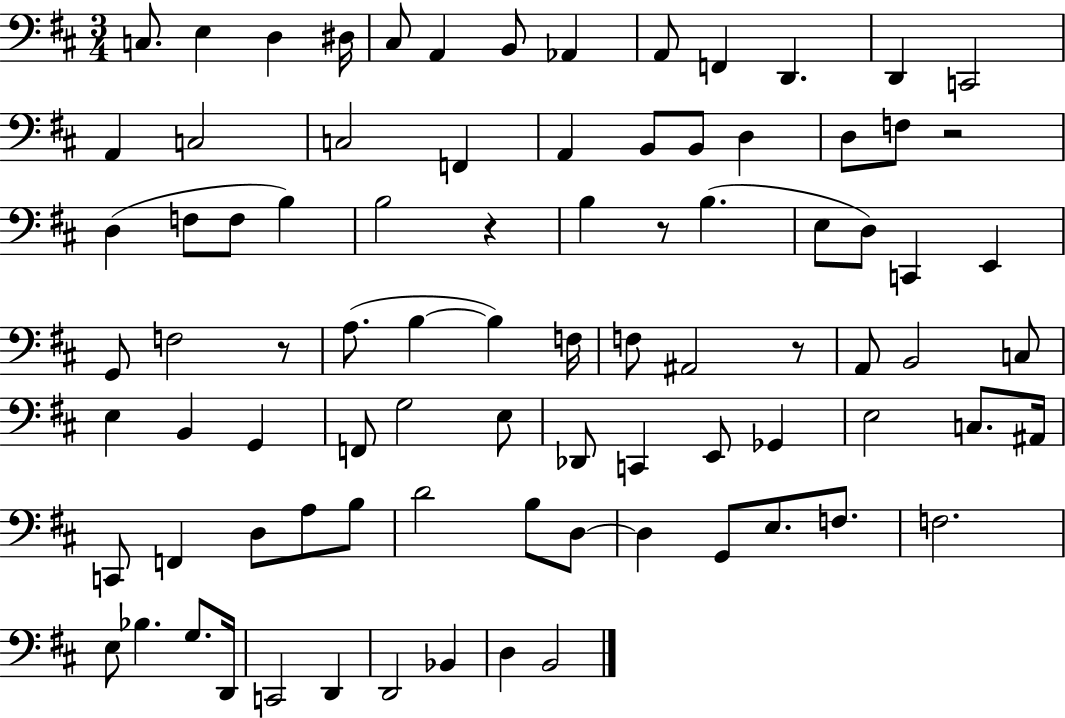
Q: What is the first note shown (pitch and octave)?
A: C3